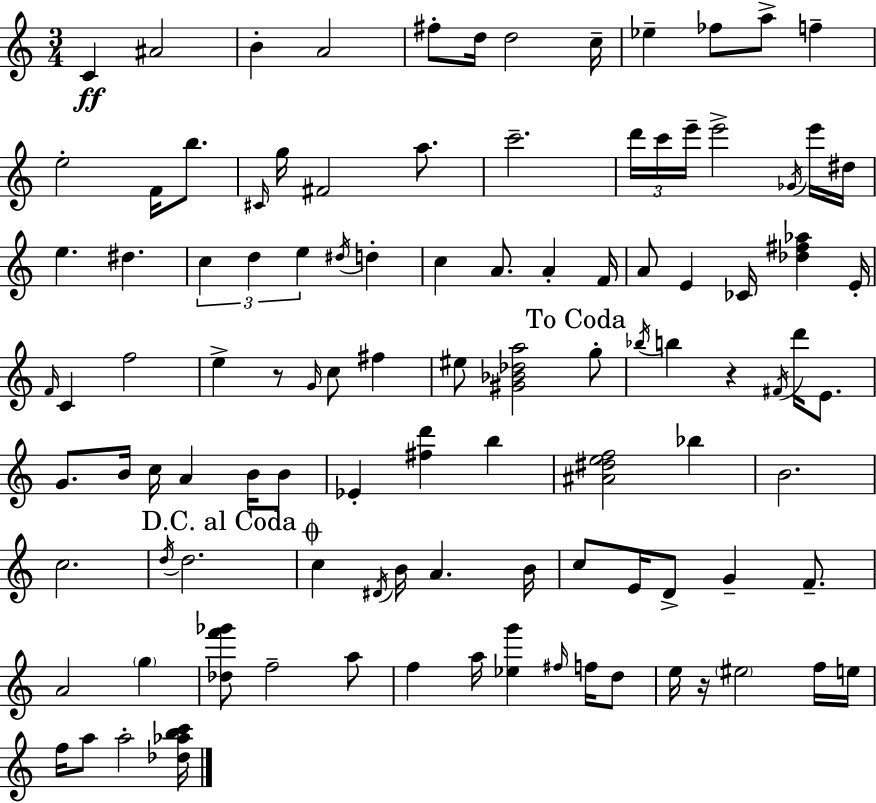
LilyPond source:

{
  \clef treble
  \numericTimeSignature
  \time 3/4
  \key a \minor
  c'4\ff ais'2 | b'4-. a'2 | fis''8-. d''16 d''2 c''16-- | ees''4-- fes''8 a''8-> f''4-- | \break e''2-. f'16 b''8. | \grace { cis'16 } g''16 fis'2 a''8. | c'''2.-- | \tuplet 3/2 { d'''16 c'''16 e'''16-- } e'''2-> \acciaccatura { ges'16 } e'''16 dis''16 | \break e''4. dis''4. | \tuplet 3/2 { c''4 d''4 e''4 } \acciaccatura { dis''16 } d''4-. | c''4 a'8. a'4-. f'16 | a'8 e'4 ces'16 <des'' fis'' aes''>4 e'16-. | \break \grace { f'16 } c'4 f''2 | e''4-> r8 \grace { g'16 } c''8 fis''4 | eis''8 <gis' bes' des'' a''>2 g''8-. | \once \override Score.RehearsalMark.break-visibility = #begin-of-line-invisible \once \override Score.RehearsalMark.self-alignment-X = #RIGHT \mark "To Coda" \acciaccatura { bes''16 } b''4 r4 \acciaccatura { fis'16 } d'''16 e'8. | \break g'8. b'16 c''16 a'4 b'16 b'8 | ees'4-. <fis'' d'''>4 b''4 | <ais' dis'' e'' f''>2 bes''4 | b'2. | \break c''2. | \acciaccatura { d''16 } d''2. | \once \override Score.RehearsalMark.break-visibility = #begin-of-line-invisible \once \override Score.RehearsalMark.self-alignment-X = #RIGHT \mark "D.C. al Coda" <>^\markup { \musicglyph "scripts.coda" } c''4 \acciaccatura { dis'16 } b'16 a'4. b'16 | c''8 e'16 d'8-> g'4-- f'8.-- | \break a'2 \parenthesize g''4 | <des'' f''' ges'''>8 f''2-- a''8 | f''4 a''16 <ees'' g'''>4 \grace { fis''16 } f''16 d''8 | e''16 r16 \parenthesize eis''2 f''16 e''16 | \break f''16 a''8 a''2-. <des'' aes'' b'' c'''>16 | \bar "|."
}